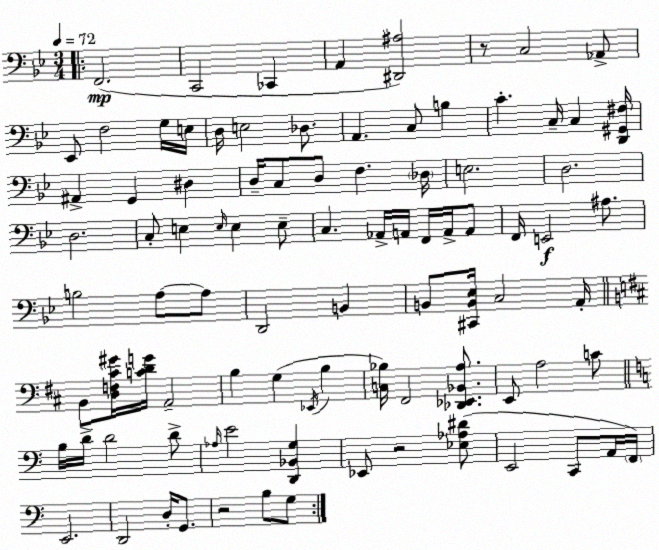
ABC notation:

X:1
T:
M:3/4
L:1/8
Q:1/4=72
K:Gm clef=bass
|: (!mp!F,,6 | C,,4 _C,,2 | A,,2 [^D,,^A,]4) | z C,4 !accent!_A,, |
E,, F,4 G,/2 =E,/2 | D,/2 =E,4 _D,3/2 | A,,3 C, =B,2 | .C3 !tenuto!C,/2 C,2 [D,,^G,,^F,]/2 |
!accent!^A,,2 G,,2 ^D,2 | !tenuto!D,/2 C, D, F,3 _D,/2 | =E,6 | D,6 |
D,6 | .C, =E,2 {=E,/2} =E,2 !tenuto!=E, | C,3 !accent!_A,,/2 =A,,/2 F,,/2 !accent!=A,,/2 =A,, | F,,/2 !f!=E,,4 ^A,3/2 |
=B,4 A,- A, | D,,4 =B,,2 | =B,, [^C,,=B,,E,]/2 =C,4 .A,,/2 ||
K:D clef=bass
B,, [D,=F,C^G]/2 [=CD=G]/2 !tenuto!A,,4 | B,2 (G,2 {/_E,,/2} B,2 | [=C,_B,]/2) F,,4 [_D,,_E,,_B,,A,]3/2 | E,, A,4 =C ||
K:C clef=bass
B,/2 !accent!D/2 D4 !accent!D | {_A,/2} E4 [D,,_B,,G,]2 | _E,, z4 ([_E,_A,^D] | E,,4 C,, A,,/2 F,,/2) |
E,,6 | D,,4 .D,/2 G,,3/2 | z4 B, G, :|